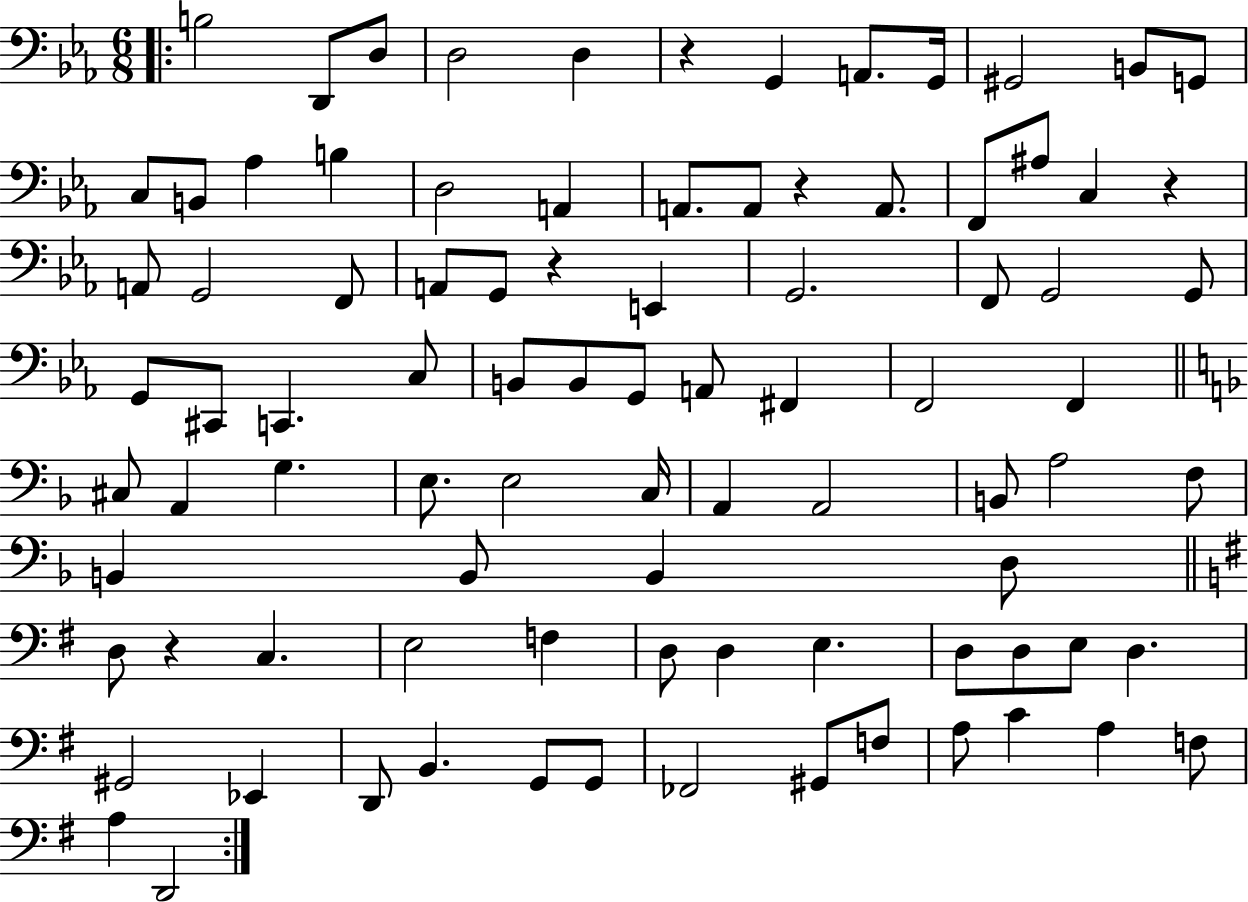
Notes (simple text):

B3/h D2/e D3/e D3/h D3/q R/q G2/q A2/e. G2/s G#2/h B2/e G2/e C3/e B2/e Ab3/q B3/q D3/h A2/q A2/e. A2/e R/q A2/e. F2/e A#3/e C3/q R/q A2/e G2/h F2/e A2/e G2/e R/q E2/q G2/h. F2/e G2/h G2/e G2/e C#2/e C2/q. C3/e B2/e B2/e G2/e A2/e F#2/q F2/h F2/q C#3/e A2/q G3/q. E3/e. E3/h C3/s A2/q A2/h B2/e A3/h F3/e B2/q B2/e B2/q D3/e D3/e R/q C3/q. E3/h F3/q D3/e D3/q E3/q. D3/e D3/e E3/e D3/q. G#2/h Eb2/q D2/e B2/q. G2/e G2/e Fb2/h G#2/e F3/e A3/e C4/q A3/q F3/e A3/q D2/h